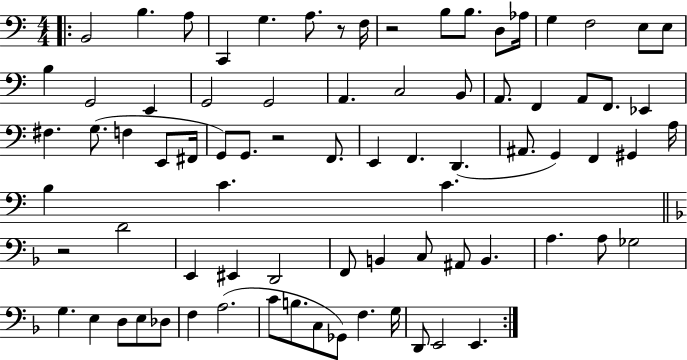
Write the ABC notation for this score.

X:1
T:
M:4/4
L:1/8
K:C clef=bass
|: B,,4 B,3 A, | C,,2 G,3 A,3/2 z F,/2 | z4 B, B,3/2 D, _A,/2 | G,2 F,4 E, E, |
B,2 G,,4 E,,2 | G,,4 G,,4 | A,,3 C,4 B,, | A,,3/2 F,,2 A,, F,,3/2 _E,,2 |
^F,3 (G,3/2 =F,2 E,, ^F,,/2 | G,,) G,,3/2 z4 F,,3/2 | E,,2 F,,3 (D,,3 | ^A,,3/2 G,,2) F,,2 ^G,,2 =A,/2 |
B,2 C3 C3 ||
K:F clef=bass
z4 D4 | E,,2 ^E,,2 D,,4 | F,, =B,,2 C, ^A,, =B,,3 | A,3 A, _G,4 |
G,3 E,2 D, E, _D, | F,2 (A,6 | C =B,3/2 C, _G,,) F,3 =G,/2 | D,, E,,4 E,,3 :|